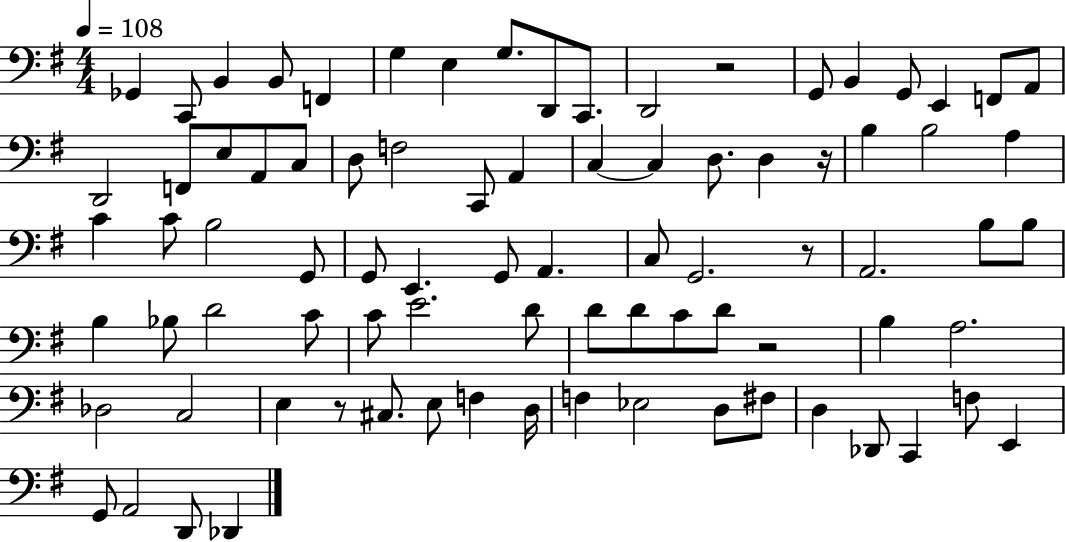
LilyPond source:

{
  \clef bass
  \numericTimeSignature
  \time 4/4
  \key g \major
  \tempo 4 = 108
  ges,4 c,8 b,4 b,8 f,4 | g4 e4 g8. d,8 c,8. | d,2 r2 | g,8 b,4 g,8 e,4 f,8 a,8 | \break d,2 f,8 e8 a,8 c8 | d8 f2 c,8 a,4 | c4~ c4 d8. d4 r16 | b4 b2 a4 | \break c'4 c'8 b2 g,8 | g,8 e,4. g,8 a,4. | c8 g,2. r8 | a,2. b8 b8 | \break b4 bes8 d'2 c'8 | c'8 e'2. d'8 | d'8 d'8 c'8 d'8 r2 | b4 a2. | \break des2 c2 | e4 r8 cis8. e8 f4 d16 | f4 ees2 d8 fis8 | d4 des,8 c,4 f8 e,4 | \break g,8 a,2 d,8 des,4 | \bar "|."
}